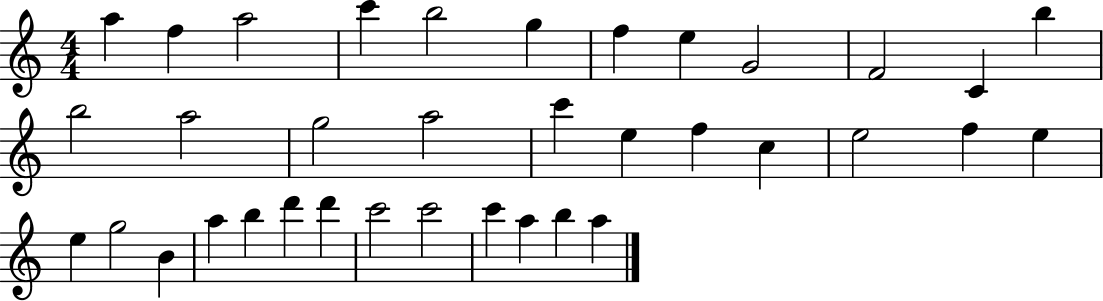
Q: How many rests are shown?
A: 0